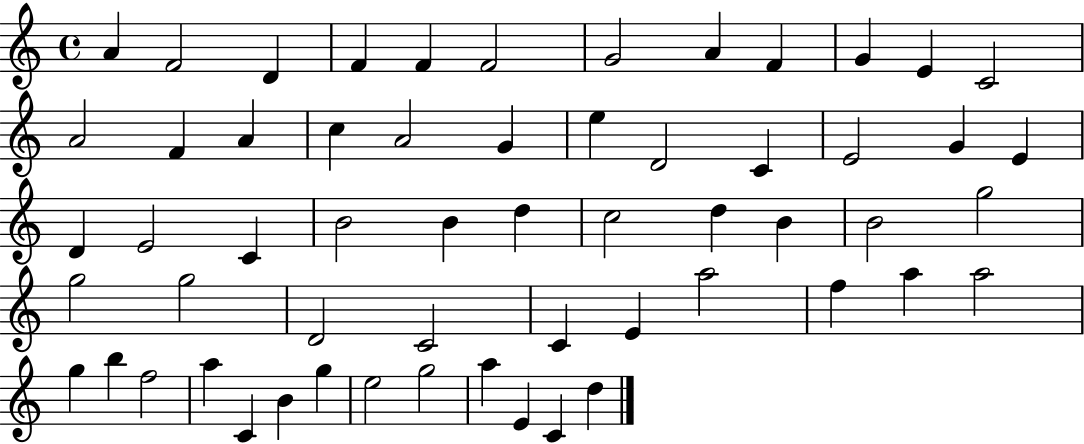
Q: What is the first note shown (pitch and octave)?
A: A4